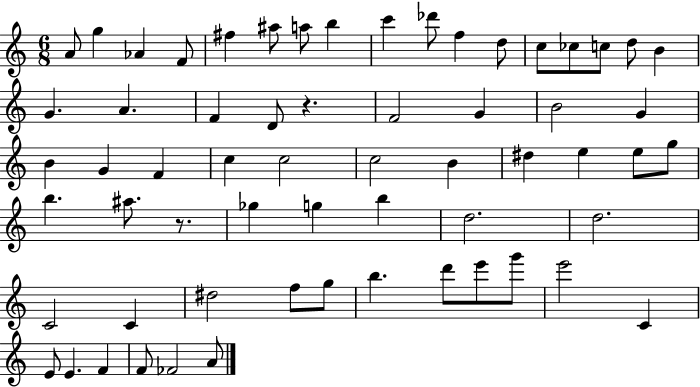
X:1
T:
M:6/8
L:1/8
K:C
A g2 _A2 F | ^f2 ^a =a b2 | c'2 _d' f2 =d | c _c =c d B2 |
G3 A3 | F2 D z3 | F4 G2 | B4 G2 |
B2 G2 F2 | c2 c4 | c4 B2 | ^d2 e2 e g |
b3 ^a3/2 z3/2 | _g2 =g2 b2 | d6 | d6 |
C4 C2 | ^d4 f g | b3 d' e' g' | e'4 C2 |
E E3 F2 | F _F4 A |]